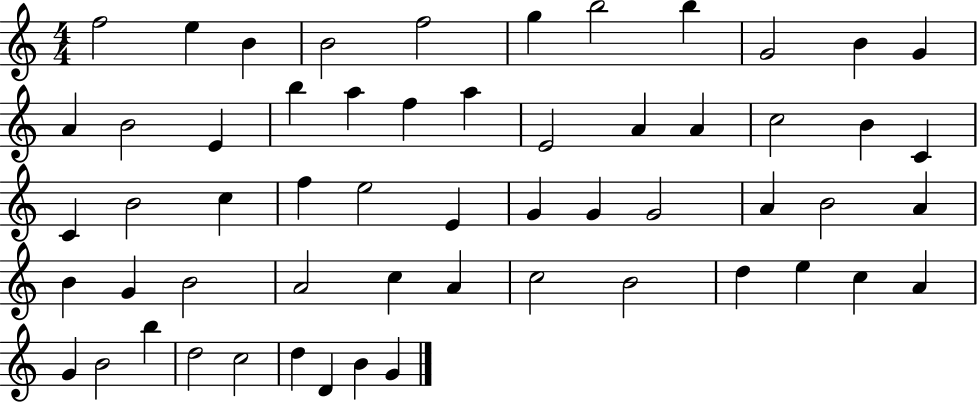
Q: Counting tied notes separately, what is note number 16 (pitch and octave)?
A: A5